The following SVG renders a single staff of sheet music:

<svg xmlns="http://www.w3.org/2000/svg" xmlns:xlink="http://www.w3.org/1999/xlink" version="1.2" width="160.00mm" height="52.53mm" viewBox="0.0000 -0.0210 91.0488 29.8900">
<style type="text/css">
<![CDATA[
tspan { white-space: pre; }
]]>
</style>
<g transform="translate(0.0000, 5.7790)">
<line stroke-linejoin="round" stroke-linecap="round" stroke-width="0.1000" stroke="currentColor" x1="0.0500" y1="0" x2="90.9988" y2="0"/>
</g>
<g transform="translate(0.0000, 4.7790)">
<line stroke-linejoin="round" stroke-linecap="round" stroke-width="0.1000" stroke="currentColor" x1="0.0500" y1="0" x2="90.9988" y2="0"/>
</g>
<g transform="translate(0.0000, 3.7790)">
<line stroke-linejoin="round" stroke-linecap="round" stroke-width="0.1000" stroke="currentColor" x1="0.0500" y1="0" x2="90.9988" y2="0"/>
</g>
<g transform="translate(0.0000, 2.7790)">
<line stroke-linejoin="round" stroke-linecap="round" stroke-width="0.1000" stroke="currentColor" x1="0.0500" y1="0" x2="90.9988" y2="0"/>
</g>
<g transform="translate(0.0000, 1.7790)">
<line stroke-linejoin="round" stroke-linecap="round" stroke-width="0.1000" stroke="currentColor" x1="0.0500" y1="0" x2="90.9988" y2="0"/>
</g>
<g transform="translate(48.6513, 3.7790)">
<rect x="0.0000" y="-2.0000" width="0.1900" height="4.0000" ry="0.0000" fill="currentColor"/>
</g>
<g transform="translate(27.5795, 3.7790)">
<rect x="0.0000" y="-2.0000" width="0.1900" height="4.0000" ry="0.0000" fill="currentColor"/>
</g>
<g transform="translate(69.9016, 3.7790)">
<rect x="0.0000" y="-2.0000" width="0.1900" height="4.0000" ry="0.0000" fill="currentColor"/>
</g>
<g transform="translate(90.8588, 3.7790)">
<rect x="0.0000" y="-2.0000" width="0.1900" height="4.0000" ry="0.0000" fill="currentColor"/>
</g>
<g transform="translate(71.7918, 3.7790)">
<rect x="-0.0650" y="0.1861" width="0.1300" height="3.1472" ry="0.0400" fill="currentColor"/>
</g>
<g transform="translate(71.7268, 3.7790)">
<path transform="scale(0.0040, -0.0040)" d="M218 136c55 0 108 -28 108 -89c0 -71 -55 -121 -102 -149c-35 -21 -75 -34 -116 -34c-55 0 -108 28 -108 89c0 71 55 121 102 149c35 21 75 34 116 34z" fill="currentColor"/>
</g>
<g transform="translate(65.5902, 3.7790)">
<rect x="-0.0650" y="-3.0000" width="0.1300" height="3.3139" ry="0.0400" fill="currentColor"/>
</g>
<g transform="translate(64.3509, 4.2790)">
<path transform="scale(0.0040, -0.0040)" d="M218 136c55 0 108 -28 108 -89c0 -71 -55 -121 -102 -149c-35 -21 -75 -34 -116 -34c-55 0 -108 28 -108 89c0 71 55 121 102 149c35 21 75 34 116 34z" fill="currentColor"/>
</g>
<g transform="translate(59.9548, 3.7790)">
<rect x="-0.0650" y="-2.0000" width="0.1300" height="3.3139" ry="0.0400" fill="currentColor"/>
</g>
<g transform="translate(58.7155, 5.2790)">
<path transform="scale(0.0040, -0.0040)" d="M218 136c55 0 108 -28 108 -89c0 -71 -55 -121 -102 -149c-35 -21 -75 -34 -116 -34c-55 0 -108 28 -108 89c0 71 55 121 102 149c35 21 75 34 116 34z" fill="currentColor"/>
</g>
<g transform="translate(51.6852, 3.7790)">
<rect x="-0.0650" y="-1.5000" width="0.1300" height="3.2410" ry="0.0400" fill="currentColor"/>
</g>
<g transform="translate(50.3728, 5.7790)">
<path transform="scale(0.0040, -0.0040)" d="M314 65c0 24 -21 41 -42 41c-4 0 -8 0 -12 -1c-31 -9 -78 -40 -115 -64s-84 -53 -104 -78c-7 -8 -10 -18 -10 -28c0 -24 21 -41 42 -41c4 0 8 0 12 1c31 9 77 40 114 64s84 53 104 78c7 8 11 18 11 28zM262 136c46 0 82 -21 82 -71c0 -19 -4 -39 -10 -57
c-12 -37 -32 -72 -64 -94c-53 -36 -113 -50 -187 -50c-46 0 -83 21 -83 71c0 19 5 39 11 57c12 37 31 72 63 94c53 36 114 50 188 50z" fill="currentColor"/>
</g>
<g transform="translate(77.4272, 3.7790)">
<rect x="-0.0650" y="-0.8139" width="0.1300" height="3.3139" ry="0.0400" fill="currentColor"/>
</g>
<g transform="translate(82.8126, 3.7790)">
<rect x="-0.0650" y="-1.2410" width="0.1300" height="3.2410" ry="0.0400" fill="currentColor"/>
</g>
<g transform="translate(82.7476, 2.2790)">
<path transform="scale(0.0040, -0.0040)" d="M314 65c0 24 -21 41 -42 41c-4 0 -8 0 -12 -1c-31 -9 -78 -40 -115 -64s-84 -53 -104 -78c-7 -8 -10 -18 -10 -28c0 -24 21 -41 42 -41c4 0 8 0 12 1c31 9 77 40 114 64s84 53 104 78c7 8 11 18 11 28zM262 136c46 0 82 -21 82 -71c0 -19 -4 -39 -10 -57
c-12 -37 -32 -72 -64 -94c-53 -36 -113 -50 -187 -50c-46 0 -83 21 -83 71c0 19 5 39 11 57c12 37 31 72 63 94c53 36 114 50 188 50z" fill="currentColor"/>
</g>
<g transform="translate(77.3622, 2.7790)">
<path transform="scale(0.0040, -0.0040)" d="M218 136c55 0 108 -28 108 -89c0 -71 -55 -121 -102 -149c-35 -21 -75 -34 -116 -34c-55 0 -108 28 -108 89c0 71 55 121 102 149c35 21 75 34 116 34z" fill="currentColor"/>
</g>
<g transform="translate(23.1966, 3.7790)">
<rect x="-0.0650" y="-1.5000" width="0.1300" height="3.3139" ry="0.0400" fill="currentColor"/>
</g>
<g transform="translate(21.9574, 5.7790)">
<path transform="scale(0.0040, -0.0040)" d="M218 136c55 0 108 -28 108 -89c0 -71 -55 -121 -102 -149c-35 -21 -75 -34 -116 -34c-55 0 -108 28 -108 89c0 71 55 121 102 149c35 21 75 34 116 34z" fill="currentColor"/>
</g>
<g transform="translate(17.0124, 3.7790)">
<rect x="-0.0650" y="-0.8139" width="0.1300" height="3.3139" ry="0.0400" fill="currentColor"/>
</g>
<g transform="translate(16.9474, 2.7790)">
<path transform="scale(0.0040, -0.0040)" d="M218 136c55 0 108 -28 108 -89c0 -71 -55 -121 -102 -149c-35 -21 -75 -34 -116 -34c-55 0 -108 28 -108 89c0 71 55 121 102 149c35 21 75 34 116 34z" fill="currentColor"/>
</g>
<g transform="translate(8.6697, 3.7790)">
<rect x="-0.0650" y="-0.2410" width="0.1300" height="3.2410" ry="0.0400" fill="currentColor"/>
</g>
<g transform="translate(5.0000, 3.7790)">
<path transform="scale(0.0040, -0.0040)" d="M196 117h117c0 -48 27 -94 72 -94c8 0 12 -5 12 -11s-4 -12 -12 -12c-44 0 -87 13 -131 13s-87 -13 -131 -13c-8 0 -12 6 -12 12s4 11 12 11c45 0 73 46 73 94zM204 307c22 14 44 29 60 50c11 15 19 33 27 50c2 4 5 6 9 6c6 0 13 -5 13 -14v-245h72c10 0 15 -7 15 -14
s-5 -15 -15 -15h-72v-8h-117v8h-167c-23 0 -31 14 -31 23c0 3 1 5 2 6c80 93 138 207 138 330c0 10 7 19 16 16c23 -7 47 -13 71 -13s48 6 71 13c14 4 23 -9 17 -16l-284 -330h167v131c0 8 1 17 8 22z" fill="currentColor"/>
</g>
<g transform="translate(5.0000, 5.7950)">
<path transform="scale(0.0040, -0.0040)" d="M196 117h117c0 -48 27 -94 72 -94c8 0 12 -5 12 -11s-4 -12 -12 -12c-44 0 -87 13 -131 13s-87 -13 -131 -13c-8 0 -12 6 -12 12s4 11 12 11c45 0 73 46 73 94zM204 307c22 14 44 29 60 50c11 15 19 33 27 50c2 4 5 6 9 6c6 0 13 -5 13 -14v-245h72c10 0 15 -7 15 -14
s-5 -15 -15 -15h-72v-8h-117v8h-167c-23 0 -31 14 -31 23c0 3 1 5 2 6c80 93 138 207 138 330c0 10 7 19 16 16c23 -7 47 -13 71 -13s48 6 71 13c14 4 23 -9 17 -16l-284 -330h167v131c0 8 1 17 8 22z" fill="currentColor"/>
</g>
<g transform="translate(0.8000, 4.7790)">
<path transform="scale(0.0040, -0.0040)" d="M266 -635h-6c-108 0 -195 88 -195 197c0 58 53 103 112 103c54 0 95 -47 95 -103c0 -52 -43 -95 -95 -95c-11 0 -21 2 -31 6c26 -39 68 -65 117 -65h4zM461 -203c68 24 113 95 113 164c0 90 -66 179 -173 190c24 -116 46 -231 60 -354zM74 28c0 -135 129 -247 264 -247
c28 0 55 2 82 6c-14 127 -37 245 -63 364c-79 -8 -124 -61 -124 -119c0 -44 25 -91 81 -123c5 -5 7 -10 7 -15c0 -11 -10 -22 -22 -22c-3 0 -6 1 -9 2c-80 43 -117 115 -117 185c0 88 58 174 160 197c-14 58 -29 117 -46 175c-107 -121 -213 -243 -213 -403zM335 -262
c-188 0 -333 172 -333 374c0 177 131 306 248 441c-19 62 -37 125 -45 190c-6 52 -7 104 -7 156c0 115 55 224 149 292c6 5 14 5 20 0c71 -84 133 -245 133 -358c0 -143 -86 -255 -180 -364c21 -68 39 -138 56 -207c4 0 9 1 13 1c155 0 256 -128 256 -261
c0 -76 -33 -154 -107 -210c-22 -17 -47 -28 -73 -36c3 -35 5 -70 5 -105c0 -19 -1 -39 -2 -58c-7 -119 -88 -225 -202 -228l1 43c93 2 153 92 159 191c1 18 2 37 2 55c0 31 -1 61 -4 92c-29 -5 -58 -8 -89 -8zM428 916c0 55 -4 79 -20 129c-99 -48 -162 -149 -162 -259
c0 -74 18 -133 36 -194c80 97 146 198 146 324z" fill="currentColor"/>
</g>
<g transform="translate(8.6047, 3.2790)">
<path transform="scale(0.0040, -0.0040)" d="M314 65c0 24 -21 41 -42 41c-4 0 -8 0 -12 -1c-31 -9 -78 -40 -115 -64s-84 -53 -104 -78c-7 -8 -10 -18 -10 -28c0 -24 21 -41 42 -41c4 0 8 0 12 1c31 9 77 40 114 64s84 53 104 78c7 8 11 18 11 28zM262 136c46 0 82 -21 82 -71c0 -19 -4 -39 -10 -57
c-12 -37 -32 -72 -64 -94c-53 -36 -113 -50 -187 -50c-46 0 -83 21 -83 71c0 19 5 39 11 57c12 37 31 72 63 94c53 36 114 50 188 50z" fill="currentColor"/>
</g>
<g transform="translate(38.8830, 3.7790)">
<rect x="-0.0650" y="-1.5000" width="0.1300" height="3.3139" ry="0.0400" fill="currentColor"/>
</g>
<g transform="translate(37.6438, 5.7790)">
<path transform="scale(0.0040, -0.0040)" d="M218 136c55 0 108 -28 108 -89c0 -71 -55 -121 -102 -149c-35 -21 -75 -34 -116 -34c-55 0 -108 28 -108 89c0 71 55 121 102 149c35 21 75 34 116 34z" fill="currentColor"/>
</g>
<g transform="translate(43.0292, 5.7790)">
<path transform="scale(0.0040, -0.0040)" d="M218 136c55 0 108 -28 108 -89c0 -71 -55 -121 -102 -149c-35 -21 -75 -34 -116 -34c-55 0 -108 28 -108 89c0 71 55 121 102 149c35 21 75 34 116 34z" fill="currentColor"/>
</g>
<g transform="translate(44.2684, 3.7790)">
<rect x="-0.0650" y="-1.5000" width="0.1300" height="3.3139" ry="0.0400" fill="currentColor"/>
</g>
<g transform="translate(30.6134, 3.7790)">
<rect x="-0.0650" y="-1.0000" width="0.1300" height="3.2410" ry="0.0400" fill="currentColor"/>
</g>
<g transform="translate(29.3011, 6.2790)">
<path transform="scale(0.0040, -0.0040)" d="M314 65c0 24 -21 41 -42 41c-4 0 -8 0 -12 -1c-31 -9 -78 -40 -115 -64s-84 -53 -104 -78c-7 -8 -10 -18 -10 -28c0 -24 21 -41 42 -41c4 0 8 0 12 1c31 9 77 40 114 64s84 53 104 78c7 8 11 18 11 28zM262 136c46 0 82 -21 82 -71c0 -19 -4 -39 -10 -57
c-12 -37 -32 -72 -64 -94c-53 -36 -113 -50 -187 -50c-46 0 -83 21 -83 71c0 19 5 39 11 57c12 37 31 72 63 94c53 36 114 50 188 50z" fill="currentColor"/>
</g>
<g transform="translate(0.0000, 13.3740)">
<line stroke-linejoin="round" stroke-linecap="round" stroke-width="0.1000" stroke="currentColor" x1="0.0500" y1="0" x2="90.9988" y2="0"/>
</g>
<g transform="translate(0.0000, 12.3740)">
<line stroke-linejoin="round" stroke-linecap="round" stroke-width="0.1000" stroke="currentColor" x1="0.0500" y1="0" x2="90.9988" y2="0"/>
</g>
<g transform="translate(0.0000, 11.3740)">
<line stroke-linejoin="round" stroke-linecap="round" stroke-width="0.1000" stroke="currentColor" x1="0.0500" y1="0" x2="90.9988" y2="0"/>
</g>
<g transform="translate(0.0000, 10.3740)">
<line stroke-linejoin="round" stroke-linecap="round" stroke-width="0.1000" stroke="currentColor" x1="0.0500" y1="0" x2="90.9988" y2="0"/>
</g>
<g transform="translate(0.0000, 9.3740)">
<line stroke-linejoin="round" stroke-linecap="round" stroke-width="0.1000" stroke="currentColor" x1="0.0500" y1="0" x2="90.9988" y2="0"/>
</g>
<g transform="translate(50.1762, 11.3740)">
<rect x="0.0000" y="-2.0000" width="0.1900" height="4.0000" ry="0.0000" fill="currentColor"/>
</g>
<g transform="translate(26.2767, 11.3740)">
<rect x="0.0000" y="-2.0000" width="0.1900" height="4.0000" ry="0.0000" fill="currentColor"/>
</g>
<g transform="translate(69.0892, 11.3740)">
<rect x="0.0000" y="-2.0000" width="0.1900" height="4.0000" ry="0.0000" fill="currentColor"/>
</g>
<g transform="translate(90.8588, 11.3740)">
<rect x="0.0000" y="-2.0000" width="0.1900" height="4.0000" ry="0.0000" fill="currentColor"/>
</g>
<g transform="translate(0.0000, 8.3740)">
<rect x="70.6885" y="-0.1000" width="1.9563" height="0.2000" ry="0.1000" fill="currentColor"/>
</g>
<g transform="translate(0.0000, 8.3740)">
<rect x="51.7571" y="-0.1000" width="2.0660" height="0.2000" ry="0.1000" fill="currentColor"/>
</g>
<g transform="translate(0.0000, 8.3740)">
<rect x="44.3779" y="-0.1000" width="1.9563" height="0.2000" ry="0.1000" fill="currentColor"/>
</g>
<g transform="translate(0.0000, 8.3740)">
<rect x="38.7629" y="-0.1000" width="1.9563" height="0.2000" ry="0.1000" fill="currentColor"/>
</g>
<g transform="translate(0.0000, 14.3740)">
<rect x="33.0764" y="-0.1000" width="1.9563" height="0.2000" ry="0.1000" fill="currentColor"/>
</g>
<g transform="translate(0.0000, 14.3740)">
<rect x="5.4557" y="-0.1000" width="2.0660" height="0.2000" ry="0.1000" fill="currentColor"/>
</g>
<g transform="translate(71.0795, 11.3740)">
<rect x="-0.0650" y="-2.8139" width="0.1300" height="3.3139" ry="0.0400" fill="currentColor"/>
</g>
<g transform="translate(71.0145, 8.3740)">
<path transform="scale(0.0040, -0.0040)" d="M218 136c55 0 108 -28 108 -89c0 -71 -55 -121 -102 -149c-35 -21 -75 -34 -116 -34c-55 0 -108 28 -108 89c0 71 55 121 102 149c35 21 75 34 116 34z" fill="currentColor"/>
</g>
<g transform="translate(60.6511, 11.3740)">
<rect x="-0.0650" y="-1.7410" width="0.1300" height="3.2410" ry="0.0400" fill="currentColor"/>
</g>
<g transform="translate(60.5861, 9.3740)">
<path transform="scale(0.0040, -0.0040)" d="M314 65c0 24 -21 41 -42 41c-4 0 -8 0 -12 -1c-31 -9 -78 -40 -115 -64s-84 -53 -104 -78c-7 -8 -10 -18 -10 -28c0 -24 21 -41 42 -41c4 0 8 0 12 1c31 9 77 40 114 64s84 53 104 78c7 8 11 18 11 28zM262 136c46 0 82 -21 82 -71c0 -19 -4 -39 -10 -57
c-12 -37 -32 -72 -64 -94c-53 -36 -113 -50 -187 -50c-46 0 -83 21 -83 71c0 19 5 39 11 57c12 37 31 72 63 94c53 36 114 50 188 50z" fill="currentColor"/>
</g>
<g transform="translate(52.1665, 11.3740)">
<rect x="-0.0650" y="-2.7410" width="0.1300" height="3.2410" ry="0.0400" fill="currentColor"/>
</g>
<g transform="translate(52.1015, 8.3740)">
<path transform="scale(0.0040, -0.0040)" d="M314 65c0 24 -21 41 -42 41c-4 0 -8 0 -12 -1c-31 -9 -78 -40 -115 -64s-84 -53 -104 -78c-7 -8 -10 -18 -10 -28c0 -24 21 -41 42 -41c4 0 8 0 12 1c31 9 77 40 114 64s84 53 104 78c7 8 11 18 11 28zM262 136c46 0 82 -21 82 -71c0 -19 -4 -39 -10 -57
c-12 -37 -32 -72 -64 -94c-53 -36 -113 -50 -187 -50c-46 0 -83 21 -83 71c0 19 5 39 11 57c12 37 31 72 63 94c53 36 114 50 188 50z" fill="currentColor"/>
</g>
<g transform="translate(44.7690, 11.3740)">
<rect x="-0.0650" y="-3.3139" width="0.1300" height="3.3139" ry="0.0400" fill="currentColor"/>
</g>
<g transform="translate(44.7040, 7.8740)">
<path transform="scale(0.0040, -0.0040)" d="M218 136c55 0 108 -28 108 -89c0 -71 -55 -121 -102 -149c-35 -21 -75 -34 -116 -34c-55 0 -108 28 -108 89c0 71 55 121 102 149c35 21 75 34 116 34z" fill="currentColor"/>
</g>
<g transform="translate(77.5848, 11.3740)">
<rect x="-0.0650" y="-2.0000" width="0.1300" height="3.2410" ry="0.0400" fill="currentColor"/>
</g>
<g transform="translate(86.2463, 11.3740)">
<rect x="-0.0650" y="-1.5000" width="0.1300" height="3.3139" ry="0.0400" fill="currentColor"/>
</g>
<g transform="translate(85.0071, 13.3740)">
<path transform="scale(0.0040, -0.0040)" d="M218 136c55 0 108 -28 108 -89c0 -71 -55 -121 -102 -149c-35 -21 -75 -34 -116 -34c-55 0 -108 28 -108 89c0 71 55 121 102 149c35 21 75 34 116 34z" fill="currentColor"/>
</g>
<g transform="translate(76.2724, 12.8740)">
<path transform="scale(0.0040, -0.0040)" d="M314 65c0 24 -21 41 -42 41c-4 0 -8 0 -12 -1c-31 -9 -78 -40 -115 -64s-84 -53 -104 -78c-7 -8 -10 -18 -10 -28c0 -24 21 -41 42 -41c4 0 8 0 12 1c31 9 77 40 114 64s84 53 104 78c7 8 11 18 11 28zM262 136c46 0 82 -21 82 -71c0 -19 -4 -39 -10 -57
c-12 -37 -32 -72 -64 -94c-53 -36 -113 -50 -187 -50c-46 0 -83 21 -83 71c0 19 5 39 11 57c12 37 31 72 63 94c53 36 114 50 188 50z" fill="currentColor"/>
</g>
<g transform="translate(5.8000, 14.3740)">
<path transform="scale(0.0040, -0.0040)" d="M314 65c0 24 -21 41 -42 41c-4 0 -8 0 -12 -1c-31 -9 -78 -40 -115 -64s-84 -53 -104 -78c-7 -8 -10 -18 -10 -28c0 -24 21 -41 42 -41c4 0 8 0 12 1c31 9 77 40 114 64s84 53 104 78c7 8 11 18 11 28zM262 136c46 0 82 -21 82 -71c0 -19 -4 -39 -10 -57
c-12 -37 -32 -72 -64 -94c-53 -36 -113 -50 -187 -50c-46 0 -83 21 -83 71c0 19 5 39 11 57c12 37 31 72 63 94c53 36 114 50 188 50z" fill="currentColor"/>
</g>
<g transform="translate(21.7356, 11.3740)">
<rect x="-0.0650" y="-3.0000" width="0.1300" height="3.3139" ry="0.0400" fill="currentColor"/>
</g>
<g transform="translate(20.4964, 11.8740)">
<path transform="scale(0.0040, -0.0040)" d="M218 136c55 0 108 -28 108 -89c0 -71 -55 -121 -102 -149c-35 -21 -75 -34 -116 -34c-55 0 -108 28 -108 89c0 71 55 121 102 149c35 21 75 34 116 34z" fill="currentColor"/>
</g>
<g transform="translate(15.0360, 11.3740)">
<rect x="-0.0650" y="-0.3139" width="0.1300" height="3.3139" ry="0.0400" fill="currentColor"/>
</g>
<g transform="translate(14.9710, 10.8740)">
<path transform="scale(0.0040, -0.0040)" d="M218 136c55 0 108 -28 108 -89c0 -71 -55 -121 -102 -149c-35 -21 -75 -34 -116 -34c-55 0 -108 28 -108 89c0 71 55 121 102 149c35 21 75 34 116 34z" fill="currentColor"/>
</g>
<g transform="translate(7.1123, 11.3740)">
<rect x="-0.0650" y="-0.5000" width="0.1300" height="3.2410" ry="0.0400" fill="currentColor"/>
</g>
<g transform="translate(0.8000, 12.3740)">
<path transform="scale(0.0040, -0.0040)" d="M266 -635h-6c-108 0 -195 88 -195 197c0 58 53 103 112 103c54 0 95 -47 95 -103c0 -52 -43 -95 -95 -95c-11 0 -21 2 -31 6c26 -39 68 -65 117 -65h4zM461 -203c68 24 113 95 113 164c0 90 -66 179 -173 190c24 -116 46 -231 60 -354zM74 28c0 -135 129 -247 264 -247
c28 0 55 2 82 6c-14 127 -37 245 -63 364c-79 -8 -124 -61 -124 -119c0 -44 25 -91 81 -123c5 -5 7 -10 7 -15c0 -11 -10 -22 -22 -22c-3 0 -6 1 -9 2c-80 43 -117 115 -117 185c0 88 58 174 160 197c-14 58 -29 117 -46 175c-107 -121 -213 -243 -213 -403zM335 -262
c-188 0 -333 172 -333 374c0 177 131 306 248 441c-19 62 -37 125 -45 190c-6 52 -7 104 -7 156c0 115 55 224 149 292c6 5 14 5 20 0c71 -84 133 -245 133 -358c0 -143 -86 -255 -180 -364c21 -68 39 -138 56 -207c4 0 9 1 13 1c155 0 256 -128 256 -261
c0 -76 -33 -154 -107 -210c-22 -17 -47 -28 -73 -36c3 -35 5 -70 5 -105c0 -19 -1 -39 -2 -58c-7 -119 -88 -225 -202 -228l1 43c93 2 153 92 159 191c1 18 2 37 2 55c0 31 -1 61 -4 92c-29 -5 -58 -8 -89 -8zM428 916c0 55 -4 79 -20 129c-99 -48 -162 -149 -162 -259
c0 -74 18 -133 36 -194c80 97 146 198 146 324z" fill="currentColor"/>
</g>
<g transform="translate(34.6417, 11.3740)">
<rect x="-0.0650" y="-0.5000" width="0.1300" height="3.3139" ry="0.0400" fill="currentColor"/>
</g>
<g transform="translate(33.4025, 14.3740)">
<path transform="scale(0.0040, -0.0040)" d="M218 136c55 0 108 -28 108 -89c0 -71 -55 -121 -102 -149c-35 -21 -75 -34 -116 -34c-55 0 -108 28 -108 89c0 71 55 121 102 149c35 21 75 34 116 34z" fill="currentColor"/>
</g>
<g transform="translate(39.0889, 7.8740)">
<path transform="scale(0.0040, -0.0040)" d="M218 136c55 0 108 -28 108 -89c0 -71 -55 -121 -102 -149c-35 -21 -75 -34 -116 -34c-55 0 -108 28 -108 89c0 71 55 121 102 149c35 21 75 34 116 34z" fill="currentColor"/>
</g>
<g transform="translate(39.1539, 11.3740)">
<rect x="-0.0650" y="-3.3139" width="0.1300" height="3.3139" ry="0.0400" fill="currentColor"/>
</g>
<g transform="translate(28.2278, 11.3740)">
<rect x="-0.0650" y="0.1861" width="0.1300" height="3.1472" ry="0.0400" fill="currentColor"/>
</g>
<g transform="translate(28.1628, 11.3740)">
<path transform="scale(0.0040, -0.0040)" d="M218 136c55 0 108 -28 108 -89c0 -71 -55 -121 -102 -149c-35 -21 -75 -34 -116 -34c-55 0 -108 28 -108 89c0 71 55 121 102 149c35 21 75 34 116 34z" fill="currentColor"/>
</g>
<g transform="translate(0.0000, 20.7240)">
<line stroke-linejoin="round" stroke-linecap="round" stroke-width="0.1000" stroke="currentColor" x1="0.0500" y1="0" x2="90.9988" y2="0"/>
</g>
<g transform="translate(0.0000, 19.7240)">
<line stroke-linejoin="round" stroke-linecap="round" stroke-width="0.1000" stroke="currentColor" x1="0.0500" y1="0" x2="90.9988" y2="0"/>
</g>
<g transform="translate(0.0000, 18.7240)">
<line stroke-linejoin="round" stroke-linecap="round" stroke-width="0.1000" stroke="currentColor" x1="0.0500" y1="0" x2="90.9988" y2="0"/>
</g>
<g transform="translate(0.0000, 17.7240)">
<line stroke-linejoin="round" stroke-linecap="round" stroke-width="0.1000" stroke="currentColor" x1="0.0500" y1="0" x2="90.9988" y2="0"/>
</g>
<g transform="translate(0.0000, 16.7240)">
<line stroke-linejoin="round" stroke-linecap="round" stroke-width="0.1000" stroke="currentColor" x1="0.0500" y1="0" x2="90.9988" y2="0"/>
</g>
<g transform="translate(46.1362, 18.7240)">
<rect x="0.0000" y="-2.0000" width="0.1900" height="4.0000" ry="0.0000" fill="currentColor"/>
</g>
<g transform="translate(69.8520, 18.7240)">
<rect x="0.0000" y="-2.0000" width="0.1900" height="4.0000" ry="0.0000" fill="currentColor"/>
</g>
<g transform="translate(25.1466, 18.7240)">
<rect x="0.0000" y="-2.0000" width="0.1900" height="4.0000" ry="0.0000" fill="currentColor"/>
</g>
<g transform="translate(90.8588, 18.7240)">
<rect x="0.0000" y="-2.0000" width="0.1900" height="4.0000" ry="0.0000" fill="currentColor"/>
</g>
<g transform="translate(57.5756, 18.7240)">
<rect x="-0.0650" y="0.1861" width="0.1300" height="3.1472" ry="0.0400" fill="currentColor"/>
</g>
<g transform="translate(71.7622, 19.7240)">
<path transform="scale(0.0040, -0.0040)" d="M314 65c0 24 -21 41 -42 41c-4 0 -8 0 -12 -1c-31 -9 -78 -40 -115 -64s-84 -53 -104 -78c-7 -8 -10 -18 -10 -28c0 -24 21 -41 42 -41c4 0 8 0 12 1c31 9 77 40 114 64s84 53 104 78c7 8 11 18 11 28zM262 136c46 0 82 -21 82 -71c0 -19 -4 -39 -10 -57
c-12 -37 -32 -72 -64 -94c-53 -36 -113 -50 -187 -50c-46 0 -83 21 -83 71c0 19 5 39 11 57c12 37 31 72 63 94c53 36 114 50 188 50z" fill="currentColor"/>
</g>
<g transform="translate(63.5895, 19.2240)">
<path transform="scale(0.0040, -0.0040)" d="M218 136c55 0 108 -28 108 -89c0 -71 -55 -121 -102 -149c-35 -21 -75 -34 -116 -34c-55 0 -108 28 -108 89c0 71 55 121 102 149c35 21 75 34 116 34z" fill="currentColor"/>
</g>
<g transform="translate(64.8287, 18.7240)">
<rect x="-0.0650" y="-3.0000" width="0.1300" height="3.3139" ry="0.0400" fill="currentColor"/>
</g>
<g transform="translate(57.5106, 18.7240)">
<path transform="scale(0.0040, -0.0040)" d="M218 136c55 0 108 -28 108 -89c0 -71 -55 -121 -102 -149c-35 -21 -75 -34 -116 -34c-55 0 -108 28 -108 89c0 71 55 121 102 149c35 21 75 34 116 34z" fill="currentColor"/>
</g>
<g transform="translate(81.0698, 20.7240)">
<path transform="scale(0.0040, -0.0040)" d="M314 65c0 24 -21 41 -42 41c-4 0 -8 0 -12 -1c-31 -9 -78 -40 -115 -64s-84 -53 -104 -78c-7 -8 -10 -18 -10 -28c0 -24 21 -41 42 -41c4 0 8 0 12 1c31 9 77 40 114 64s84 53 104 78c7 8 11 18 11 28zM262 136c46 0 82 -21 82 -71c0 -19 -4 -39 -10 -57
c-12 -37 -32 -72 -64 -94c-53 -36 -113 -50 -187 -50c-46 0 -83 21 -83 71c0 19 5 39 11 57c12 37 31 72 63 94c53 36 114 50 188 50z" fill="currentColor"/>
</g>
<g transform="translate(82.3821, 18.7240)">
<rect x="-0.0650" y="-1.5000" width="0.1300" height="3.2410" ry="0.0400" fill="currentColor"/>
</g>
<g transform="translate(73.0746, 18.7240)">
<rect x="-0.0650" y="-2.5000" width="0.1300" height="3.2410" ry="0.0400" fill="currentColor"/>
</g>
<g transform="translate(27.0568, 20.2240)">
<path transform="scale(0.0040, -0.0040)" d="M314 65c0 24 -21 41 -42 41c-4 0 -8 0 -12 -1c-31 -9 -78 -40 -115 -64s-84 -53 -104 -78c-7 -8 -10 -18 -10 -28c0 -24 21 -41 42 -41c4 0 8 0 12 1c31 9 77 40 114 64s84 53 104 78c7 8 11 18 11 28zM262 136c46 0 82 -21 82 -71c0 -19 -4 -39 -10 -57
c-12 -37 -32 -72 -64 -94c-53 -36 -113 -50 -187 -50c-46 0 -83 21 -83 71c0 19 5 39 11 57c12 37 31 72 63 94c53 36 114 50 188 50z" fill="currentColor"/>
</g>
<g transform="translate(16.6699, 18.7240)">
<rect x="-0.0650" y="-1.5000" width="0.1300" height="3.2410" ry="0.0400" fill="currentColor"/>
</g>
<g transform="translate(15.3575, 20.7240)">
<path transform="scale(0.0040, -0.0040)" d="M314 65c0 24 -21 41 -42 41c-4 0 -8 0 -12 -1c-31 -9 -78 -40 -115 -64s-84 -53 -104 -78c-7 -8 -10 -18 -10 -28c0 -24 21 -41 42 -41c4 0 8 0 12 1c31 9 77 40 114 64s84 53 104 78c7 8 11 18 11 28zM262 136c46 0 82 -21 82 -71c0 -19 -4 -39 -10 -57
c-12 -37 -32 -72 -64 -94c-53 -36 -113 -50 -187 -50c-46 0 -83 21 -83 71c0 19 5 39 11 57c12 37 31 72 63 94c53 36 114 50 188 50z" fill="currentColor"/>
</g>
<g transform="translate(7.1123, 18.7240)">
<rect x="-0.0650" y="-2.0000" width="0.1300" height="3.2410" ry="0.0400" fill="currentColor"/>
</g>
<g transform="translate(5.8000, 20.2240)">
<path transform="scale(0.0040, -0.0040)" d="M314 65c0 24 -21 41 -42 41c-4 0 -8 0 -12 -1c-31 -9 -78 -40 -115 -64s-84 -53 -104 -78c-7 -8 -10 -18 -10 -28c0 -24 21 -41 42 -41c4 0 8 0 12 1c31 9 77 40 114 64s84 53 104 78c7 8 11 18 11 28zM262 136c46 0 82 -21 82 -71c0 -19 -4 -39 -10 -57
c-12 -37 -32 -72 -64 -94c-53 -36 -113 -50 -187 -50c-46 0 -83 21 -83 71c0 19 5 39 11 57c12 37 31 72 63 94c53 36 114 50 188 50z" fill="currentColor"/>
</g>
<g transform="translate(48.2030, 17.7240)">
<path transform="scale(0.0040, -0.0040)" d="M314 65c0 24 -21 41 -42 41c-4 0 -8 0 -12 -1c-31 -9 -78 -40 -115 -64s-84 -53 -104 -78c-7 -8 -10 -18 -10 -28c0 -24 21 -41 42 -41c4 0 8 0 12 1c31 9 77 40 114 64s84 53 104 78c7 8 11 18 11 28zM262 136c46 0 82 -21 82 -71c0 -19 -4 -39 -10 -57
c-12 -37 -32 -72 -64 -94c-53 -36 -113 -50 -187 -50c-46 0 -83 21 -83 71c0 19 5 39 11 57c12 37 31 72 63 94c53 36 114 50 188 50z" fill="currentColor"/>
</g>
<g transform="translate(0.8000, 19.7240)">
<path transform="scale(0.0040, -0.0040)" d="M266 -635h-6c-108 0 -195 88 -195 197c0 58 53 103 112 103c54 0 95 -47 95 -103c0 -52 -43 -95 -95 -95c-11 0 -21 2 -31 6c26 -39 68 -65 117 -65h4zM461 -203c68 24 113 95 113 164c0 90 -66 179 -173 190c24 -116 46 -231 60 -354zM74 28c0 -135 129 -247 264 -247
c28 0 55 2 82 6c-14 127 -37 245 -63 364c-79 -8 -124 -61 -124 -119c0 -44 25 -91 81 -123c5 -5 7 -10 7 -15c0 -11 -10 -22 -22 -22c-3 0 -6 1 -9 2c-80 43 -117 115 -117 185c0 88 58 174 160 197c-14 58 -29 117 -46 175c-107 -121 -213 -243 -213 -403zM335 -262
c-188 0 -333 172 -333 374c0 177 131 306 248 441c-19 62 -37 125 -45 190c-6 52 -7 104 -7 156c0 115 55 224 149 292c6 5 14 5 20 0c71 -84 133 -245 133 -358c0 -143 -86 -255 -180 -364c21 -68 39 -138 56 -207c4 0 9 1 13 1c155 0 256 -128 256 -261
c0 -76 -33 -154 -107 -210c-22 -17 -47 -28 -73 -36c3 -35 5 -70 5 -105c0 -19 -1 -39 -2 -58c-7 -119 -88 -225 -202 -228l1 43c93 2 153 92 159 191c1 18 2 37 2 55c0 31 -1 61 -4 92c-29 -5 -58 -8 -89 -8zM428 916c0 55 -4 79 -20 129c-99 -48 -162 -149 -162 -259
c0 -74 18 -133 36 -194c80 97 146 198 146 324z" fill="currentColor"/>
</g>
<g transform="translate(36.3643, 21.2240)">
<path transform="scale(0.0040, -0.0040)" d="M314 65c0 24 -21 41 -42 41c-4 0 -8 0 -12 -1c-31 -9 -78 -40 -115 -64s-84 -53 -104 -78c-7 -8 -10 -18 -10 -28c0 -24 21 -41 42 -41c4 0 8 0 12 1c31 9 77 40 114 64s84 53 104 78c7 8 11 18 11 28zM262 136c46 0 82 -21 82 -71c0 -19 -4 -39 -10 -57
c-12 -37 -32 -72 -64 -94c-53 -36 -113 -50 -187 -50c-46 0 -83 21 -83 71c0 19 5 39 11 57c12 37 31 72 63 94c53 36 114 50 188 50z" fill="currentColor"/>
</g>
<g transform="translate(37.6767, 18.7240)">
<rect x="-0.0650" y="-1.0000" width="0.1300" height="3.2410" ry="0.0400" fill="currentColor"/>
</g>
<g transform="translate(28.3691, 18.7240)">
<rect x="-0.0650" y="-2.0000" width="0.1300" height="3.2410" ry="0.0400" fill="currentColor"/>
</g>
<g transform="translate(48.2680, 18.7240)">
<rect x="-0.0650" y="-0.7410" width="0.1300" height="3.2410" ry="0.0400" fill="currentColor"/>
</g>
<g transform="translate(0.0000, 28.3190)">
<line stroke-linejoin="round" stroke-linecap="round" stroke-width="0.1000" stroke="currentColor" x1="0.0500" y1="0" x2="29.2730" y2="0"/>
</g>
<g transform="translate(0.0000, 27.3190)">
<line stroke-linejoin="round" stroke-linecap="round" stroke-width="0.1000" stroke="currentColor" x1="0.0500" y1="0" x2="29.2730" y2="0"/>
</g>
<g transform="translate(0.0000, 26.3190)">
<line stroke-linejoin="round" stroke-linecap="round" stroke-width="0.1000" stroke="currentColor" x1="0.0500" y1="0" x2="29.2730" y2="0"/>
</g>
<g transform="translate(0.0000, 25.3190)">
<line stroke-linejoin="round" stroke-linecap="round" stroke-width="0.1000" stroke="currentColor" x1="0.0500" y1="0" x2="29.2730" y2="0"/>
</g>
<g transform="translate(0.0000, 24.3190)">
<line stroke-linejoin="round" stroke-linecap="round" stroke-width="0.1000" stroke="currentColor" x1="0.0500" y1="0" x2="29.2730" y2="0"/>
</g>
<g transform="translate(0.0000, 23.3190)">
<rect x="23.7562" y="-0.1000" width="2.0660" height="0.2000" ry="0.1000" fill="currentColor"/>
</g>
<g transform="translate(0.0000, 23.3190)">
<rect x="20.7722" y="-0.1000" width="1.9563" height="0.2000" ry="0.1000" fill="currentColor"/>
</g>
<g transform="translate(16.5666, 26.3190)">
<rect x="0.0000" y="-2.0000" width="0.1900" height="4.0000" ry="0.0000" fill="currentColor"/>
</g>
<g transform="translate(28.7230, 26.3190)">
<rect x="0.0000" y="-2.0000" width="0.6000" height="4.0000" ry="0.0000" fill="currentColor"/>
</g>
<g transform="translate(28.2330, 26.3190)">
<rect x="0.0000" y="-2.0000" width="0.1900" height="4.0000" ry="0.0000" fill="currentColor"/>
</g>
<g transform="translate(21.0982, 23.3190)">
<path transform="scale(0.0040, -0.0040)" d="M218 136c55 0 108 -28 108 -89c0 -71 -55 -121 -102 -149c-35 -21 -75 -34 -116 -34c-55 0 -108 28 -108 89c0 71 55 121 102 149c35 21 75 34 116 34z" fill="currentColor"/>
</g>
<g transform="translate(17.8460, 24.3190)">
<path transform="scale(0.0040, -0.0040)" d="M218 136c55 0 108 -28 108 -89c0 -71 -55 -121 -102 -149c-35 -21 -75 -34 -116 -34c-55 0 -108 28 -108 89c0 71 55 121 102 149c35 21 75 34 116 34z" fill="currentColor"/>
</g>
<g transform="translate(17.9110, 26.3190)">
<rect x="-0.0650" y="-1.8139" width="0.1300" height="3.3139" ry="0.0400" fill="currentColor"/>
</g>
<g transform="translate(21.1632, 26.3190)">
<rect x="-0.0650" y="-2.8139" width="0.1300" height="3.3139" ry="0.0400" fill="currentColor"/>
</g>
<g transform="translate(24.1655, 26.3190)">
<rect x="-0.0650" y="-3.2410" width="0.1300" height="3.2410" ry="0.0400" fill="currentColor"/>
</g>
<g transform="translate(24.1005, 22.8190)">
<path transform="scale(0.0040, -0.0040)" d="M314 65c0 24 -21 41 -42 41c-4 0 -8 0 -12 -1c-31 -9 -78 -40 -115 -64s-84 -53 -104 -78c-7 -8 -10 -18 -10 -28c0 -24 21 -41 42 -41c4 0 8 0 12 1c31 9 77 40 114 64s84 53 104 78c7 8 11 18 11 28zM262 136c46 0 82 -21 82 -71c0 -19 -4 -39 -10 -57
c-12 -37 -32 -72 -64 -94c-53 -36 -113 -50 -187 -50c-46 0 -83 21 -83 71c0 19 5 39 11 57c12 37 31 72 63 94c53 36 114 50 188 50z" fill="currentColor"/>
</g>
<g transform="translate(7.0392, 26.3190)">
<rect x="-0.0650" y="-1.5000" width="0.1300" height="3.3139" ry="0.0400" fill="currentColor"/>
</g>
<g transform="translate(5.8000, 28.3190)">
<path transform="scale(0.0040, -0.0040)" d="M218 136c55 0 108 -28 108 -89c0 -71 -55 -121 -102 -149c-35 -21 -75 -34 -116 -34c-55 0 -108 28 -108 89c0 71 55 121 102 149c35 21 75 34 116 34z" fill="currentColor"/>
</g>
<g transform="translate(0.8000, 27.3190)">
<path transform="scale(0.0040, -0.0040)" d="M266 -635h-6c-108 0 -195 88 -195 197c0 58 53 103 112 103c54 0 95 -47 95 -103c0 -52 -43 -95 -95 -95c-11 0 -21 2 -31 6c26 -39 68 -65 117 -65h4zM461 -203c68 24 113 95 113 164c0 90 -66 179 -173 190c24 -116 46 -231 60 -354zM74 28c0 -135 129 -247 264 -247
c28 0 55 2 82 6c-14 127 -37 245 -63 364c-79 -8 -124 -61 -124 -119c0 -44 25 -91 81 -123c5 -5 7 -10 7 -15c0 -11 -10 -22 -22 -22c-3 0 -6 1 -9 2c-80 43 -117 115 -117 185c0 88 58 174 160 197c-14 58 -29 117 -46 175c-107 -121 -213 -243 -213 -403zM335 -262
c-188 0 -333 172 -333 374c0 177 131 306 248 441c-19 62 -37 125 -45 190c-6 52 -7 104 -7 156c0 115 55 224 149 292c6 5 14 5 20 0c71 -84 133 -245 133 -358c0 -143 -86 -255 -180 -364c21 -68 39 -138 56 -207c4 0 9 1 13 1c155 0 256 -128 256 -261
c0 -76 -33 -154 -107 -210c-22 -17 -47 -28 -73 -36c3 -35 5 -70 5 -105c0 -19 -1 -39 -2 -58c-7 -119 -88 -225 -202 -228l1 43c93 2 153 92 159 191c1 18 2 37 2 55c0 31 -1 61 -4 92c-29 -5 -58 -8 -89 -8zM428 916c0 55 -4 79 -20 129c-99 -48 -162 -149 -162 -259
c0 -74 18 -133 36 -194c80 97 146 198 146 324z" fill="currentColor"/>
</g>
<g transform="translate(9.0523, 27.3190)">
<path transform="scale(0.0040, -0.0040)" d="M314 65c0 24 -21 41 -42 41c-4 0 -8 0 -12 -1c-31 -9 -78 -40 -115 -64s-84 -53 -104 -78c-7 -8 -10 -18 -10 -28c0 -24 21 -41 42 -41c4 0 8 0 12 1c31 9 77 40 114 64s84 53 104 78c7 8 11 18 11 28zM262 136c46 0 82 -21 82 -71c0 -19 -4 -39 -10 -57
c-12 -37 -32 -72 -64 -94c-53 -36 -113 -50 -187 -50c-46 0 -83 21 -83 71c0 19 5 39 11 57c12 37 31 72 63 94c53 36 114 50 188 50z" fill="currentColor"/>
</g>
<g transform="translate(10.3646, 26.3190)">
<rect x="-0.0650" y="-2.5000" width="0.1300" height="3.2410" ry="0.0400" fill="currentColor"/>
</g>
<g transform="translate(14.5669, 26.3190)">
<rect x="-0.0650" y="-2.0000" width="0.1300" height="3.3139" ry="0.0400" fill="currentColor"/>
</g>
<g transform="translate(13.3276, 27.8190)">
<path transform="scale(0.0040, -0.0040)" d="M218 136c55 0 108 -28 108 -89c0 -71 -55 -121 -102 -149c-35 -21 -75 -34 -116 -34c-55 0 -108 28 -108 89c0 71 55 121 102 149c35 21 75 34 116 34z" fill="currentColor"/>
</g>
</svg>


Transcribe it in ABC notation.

X:1
T:
M:4/4
L:1/8
K:C
c4 d2 E2 | D4 E2 E2 | E4 F2 A2 | B2 d2 e4 |
C4 c2 A2 | B2 C2 b2 b2 | a4 f4 | a2 F4 E2 |
F4 E4 | F4 D4 | d4 B2 A2 | G4 E4 |
E2 G4 F2 | f2 a2 b4 |]